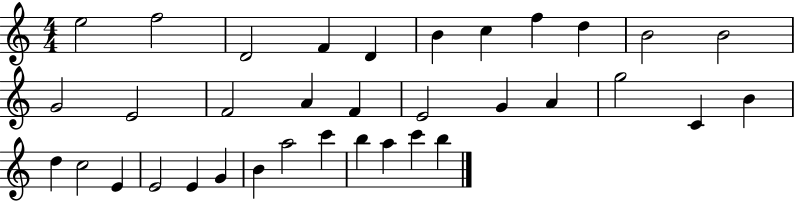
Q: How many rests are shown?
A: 0